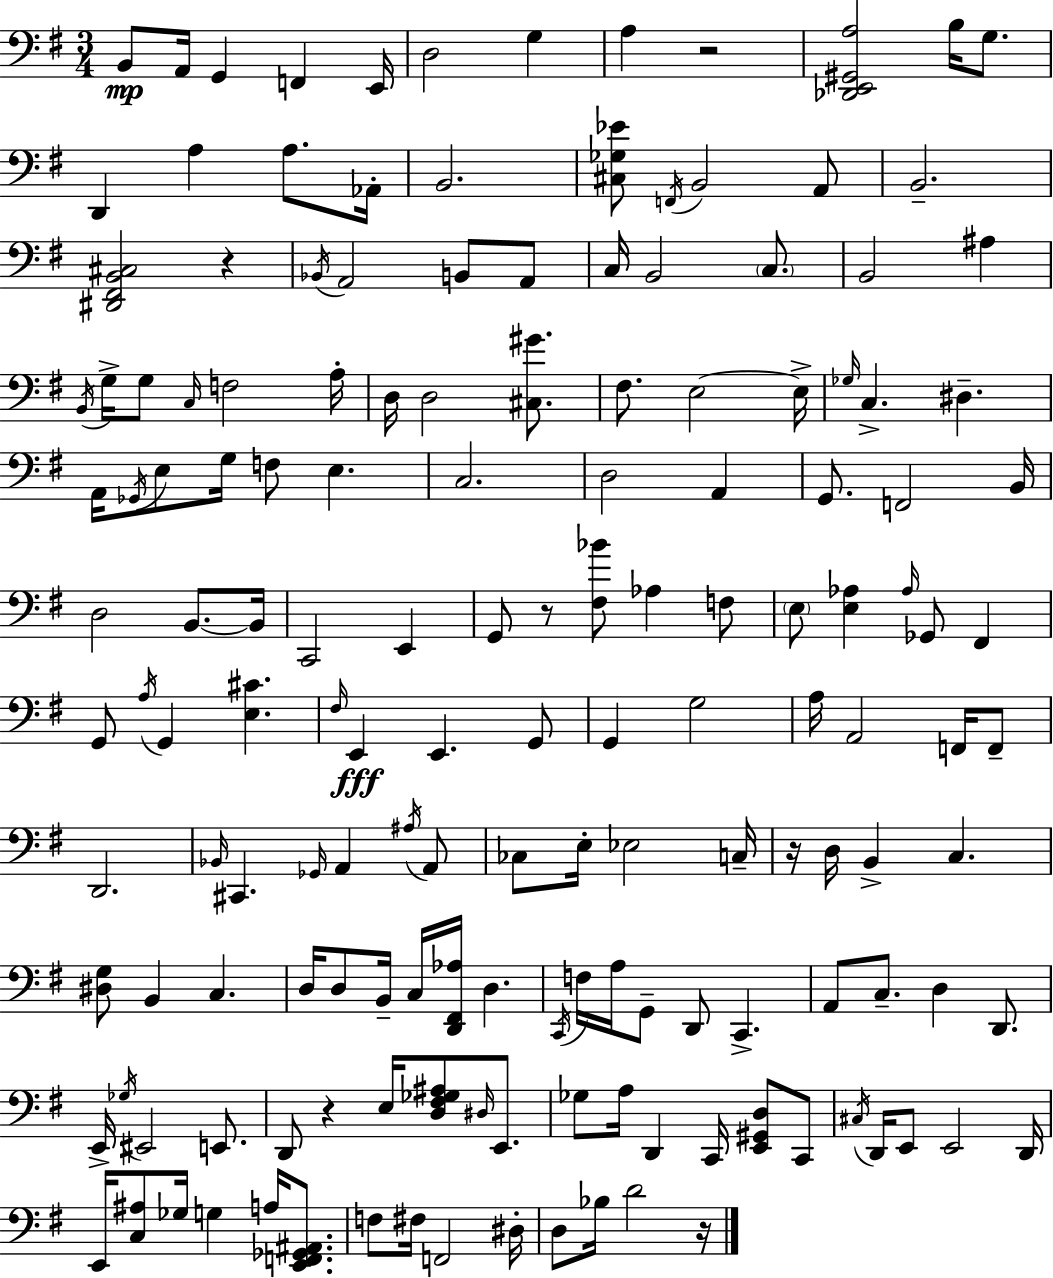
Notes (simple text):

B2/e A2/s G2/q F2/q E2/s D3/h G3/q A3/q R/h [Db2,E2,G#2,A3]/h B3/s G3/e. D2/q A3/q A3/e. Ab2/s B2/h. [C#3,Gb3,Eb4]/e {F2/s} B2/h A2/e B2/h. [D#2,F#2,B2,C#3]/h R/q {Bb2/s} A2/h B2/e A2/e C3/s B2/h C3/e. B2/h A#3/q {B2/s} G3/s G3/e {C3/s} F3/h A3/s D3/s D3/h [C#3,G#4]/e. F#3/e. E3/h E3/s {Gb3/s} C3/q. D#3/q. A2/s {Gb2/s} E3/e G3/s F3/e E3/q. C3/h. D3/h A2/q G2/e. F2/h B2/s D3/h B2/e. B2/s C2/h E2/q G2/e R/e [F#3,Bb4]/e Ab3/q F3/e E3/e [E3,Ab3]/q {Ab3/s} Gb2/e F#2/q G2/e {A3/s} G2/q [E3,C#4]/q. {F#3/s} E2/q E2/q. G2/e G2/q G3/h A3/s A2/h F2/s F2/e D2/h. {Bb2/s} C#2/q. {Gb2/s} A2/q {A#3/s} A2/e Cb3/e E3/s Eb3/h C3/s R/s D3/s B2/q C3/q. [D#3,G3]/e B2/q C3/q. D3/s D3/e B2/s C3/s [D2,F#2,Ab3]/s D3/q. {C2/s} F3/s A3/s G2/e D2/e C2/q. A2/e C3/e. D3/q D2/e. E2/s {Gb3/s} E#2/h E2/e. D2/e R/q E3/s [D3,F#3,Gb3,A#3]/e {D#3/s} E2/e. Gb3/e A3/s D2/q C2/s [E2,G#2,D3]/e C2/e {C#3/s} D2/s E2/e E2/h D2/s E2/s [C3,A#3]/e Gb3/s G3/q A3/s [E2,F2,Gb2,A#2]/e. F3/e F#3/s F2/h D#3/s D3/e Bb3/s D4/h R/s